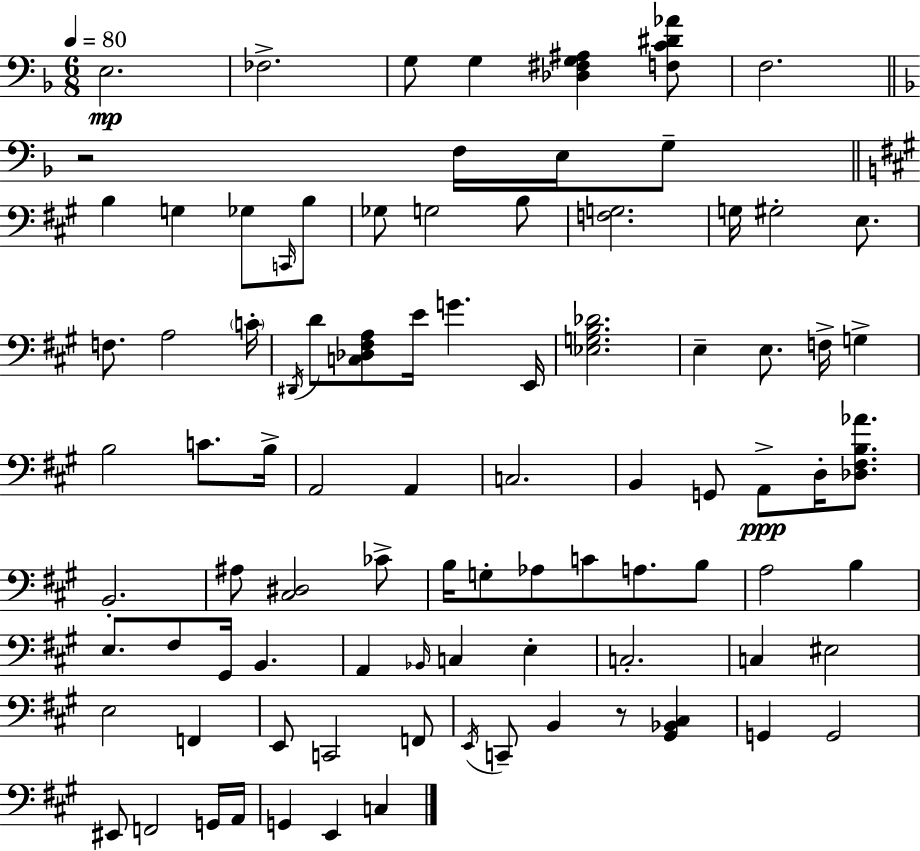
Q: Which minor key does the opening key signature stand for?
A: D minor